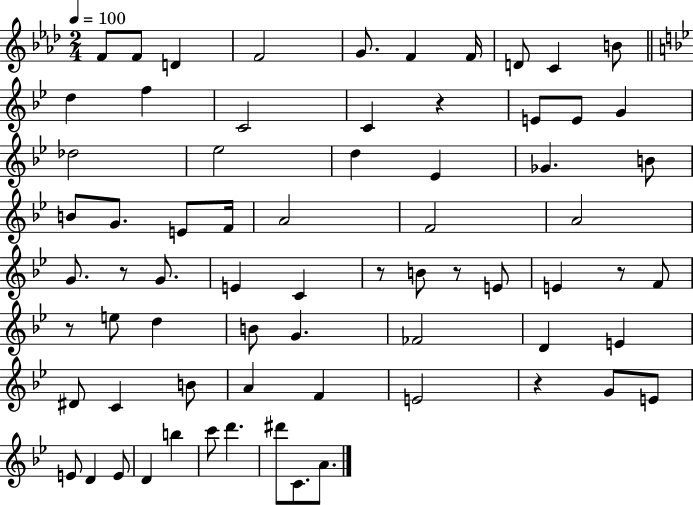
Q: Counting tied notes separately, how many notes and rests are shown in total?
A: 70